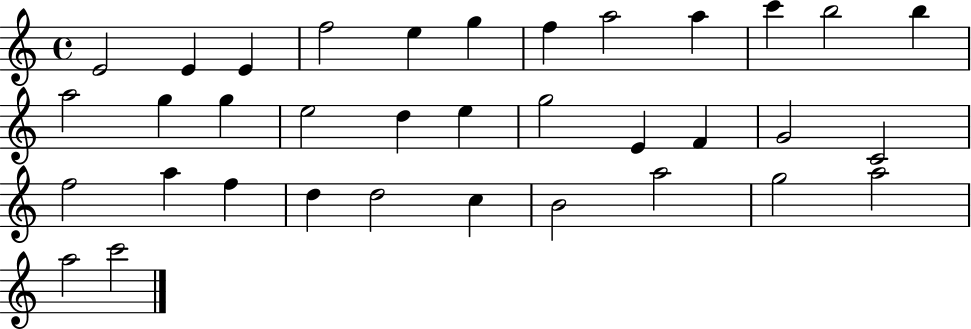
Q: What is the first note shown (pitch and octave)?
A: E4